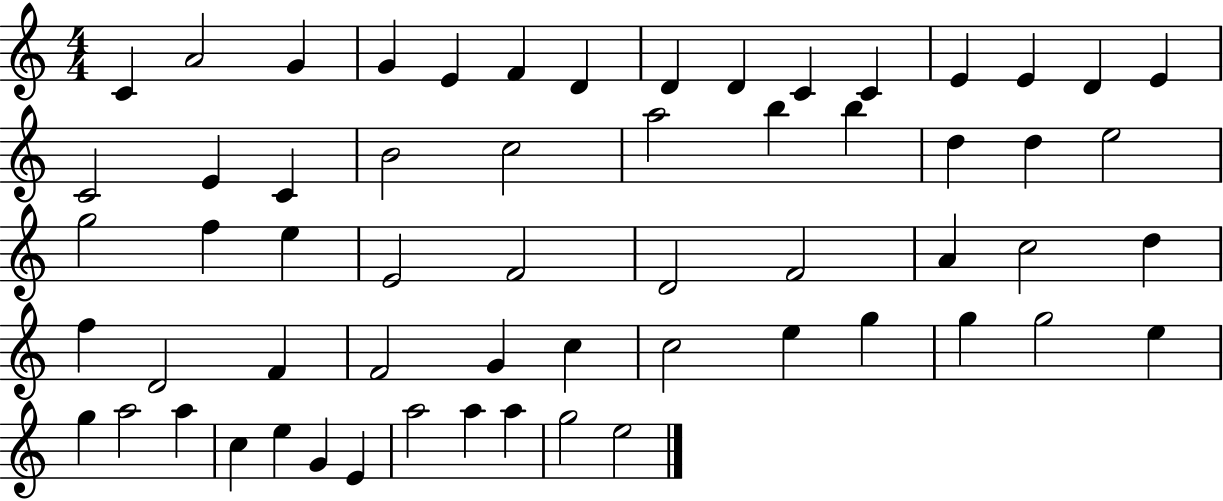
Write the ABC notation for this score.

X:1
T:
M:4/4
L:1/8
K:C
C2 A4 G2 | G2 E2 F2 D2 | D2 D2 C2 C2 | E2 E2 D2 E2 |
C4 E2 C2 | B4 c4 | a4 b2 b2 | d2 d2 e4 |
g4 f2 e2 | E4 F4 | D4 F4 | A2 c4 d2 |
f2 D4 F2 | F4 G2 c2 | c4 e2 g2 | g2 g4 e2 |
g2 a4 a2 | c2 e2 G2 E2 | a4 a2 a2 | g4 e4 |]